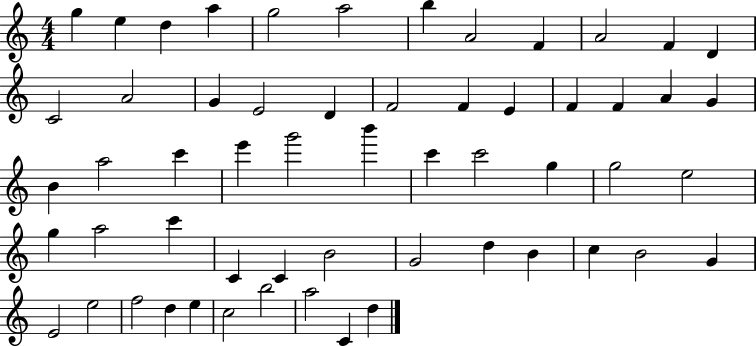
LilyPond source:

{
  \clef treble
  \numericTimeSignature
  \time 4/4
  \key c \major
  g''4 e''4 d''4 a''4 | g''2 a''2 | b''4 a'2 f'4 | a'2 f'4 d'4 | \break c'2 a'2 | g'4 e'2 d'4 | f'2 f'4 e'4 | f'4 f'4 a'4 g'4 | \break b'4 a''2 c'''4 | e'''4 g'''2 b'''4 | c'''4 c'''2 g''4 | g''2 e''2 | \break g''4 a''2 c'''4 | c'4 c'4 b'2 | g'2 d''4 b'4 | c''4 b'2 g'4 | \break e'2 e''2 | f''2 d''4 e''4 | c''2 b''2 | a''2 c'4 d''4 | \break \bar "|."
}